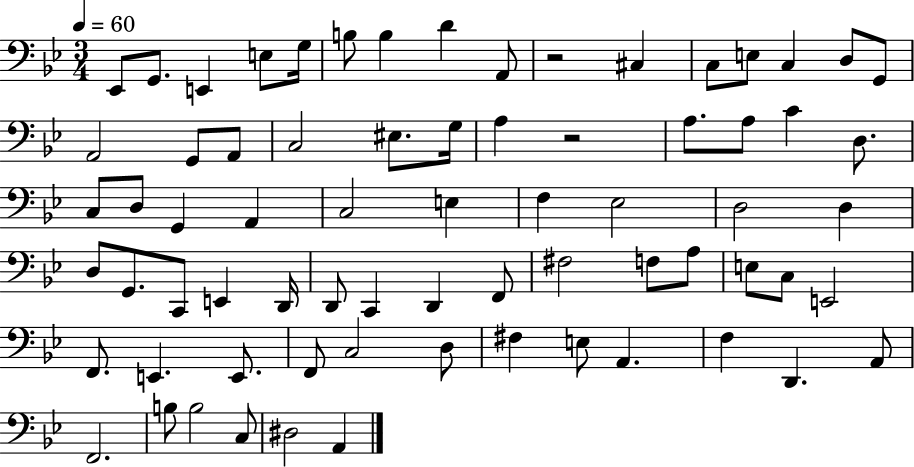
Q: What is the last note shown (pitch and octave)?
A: A2